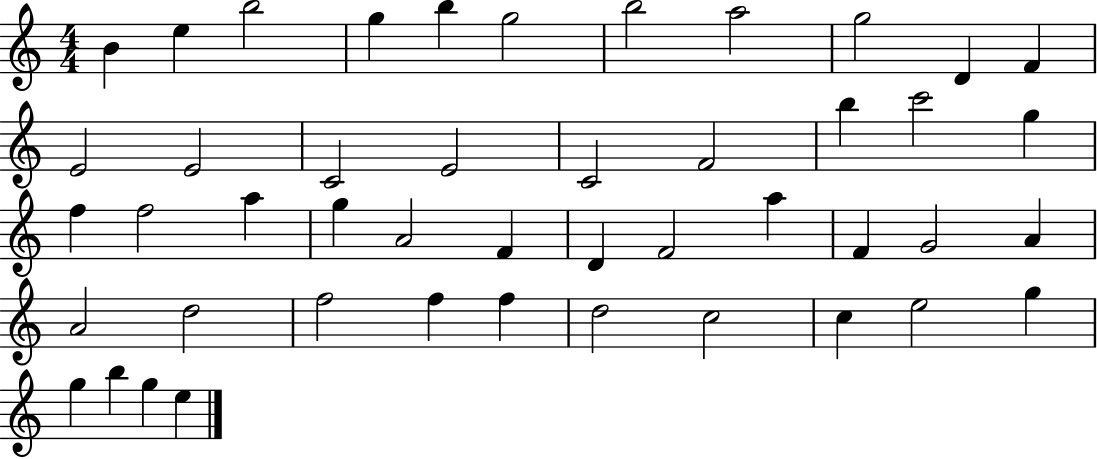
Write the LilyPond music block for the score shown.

{
  \clef treble
  \numericTimeSignature
  \time 4/4
  \key c \major
  b'4 e''4 b''2 | g''4 b''4 g''2 | b''2 a''2 | g''2 d'4 f'4 | \break e'2 e'2 | c'2 e'2 | c'2 f'2 | b''4 c'''2 g''4 | \break f''4 f''2 a''4 | g''4 a'2 f'4 | d'4 f'2 a''4 | f'4 g'2 a'4 | \break a'2 d''2 | f''2 f''4 f''4 | d''2 c''2 | c''4 e''2 g''4 | \break g''4 b''4 g''4 e''4 | \bar "|."
}